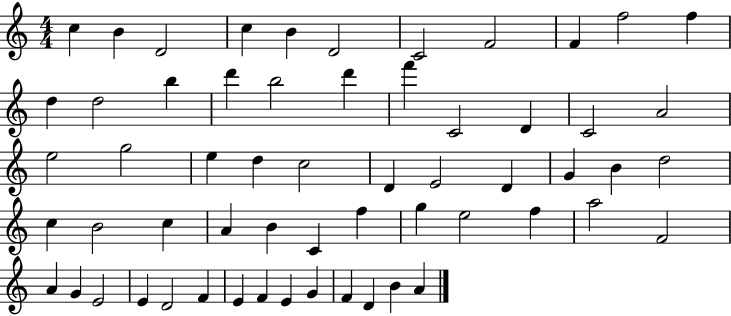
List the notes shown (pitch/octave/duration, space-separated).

C5/q B4/q D4/h C5/q B4/q D4/h C4/h F4/h F4/q F5/h F5/q D5/q D5/h B5/q D6/q B5/h D6/q F6/q C4/h D4/q C4/h A4/h E5/h G5/h E5/q D5/q C5/h D4/q E4/h D4/q G4/q B4/q D5/h C5/q B4/h C5/q A4/q B4/q C4/q F5/q G5/q E5/h F5/q A5/h F4/h A4/q G4/q E4/h E4/q D4/h F4/q E4/q F4/q E4/q G4/q F4/q D4/q B4/q A4/q